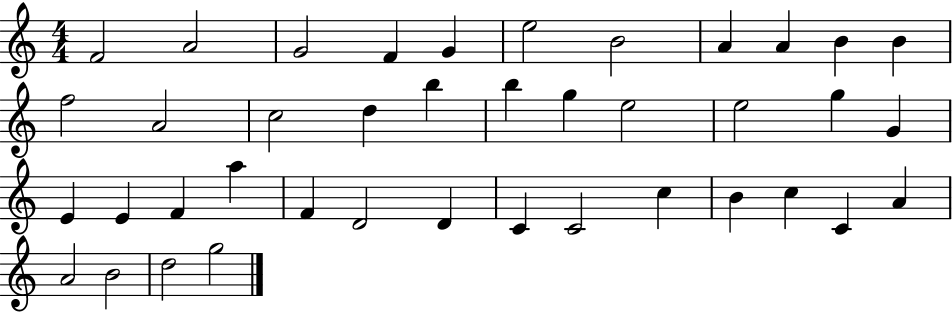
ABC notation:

X:1
T:
M:4/4
L:1/8
K:C
F4 A4 | G4 F2 G2 | e4 B4 | A2 A2 B2 B2 |
f4 A4 | c4 d2 b2 | b2 g2 e4 | e4 g2 G2 |
E2 E2 F2 a2 | F2 D4 D2 | C2 C4 c2 | B2 c2 C2 A2 |
A4 B4 | d4 g4 |]